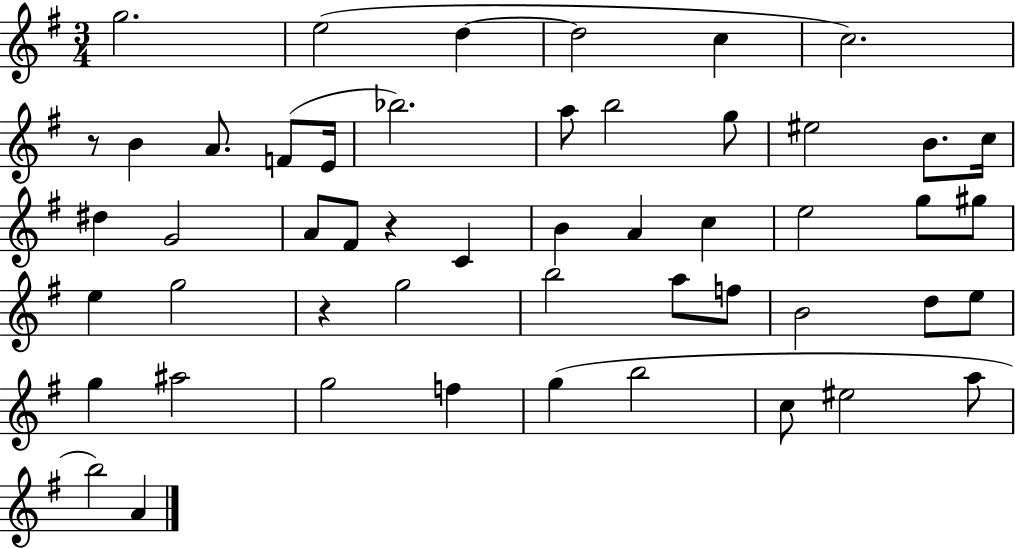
G5/h. E5/h D5/q D5/h C5/q C5/h. R/e B4/q A4/e. F4/e E4/s Bb5/h. A5/e B5/h G5/e E#5/h B4/e. C5/s D#5/q G4/h A4/e F#4/e R/q C4/q B4/q A4/q C5/q E5/h G5/e G#5/e E5/q G5/h R/q G5/h B5/h A5/e F5/e B4/h D5/e E5/e G5/q A#5/h G5/h F5/q G5/q B5/h C5/e E#5/h A5/e B5/h A4/q